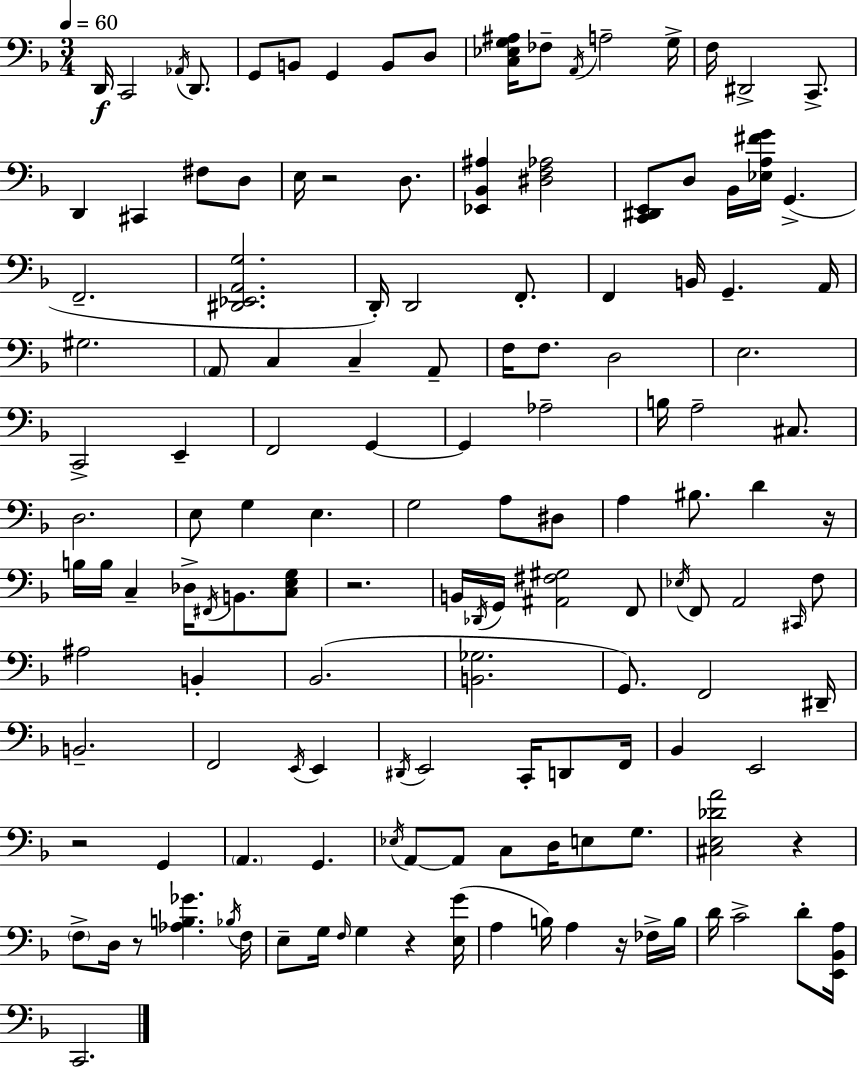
X:1
T:
M:3/4
L:1/8
Q:1/4=60
K:Dm clef=bass
!f!D,,/2 C,,4 {/_A,,/2} D,,3/2 | G,, =B,, G,,2 =B,, D, | [C,_E,G,^A,]/2 !tenuto!_F, {/=A,,/2} !tenuto!=A,4 !accent!G,/2 | F,/2 !accent!^D,,4 !accent!C,,3/2 |
D,,2 ^C,,2 ^F, D, | E,/2 z4 D,3/2 | [_E,,B,,^A,]2 [^D,F,_A,]4 | [C,,^D,,E,,] =D, B,,/2 [_E,A,^FG]/2 (!accent!G,,3 |
!tenuto!F,,6 | [^D,,_E,,A,,G,]6 | .D,,/2) D,,4 .F,,3/2 | F,,2 =B,,/2 !tenuto!G,,3 A,,/2 |
^G,6 | A,, C,2 !tenuto!C,2 !tenuto!A,, | F,/2 F,3/2 D,4 | E,6 |
!accent!C,,4 !tenuto!E,,2 | F,,4 G,,2- | G,,2 !tenuto!_A,4 | =B,/2 !tenuto!A,4 ^C,3/2 |
D,6 | E, G,2 E,3 | G,4 A, ^D, | A,2 ^B,3/2 D2 z/2 |
=B,/2 =B,/2 !tenuto!C,2 !accent!_D,/2 {/^F,,/2} =B,,3/2 [C,E,G,] | z6 | =B,,/2 {/_D,,/2} G,,/2 [^A,,^F,^G,]4 =F,, | {/_E,/2} F,, A,,4 {^C,,/2} F, |
^A,4 .=B,,2 | (B,,6 | [=B,,_G,]6 | G,,3/2) F,,4 !tenuto!^D,,/2 |
!tenuto!=B,,6 | F,,4 {/E,,/2} E,,2 | {/^D,,/2} E,,4 .C,,/2 =D,, F,,/2 | B,,2 E,,4 |
z4 G,,2 | A,,3 G,,3 | {/_E,/2} A,,- A,, C, D,/2 =E, G,3/2 | [^C,E,_DA]4 z2 |
!accent!F, D,/2 z [_A,=B,_G]3 {/_B,/2} F,/2 | !tenuto!E, G,/2 {F,/2} G,2 z2 ([E,G]/2 | A,2 =B,/2) A,2 z/2 !accent!_F,/2 =B,/2 | D/2 !accent!C4 .D [E,,B,,A,]/2 |
C,,6 |]